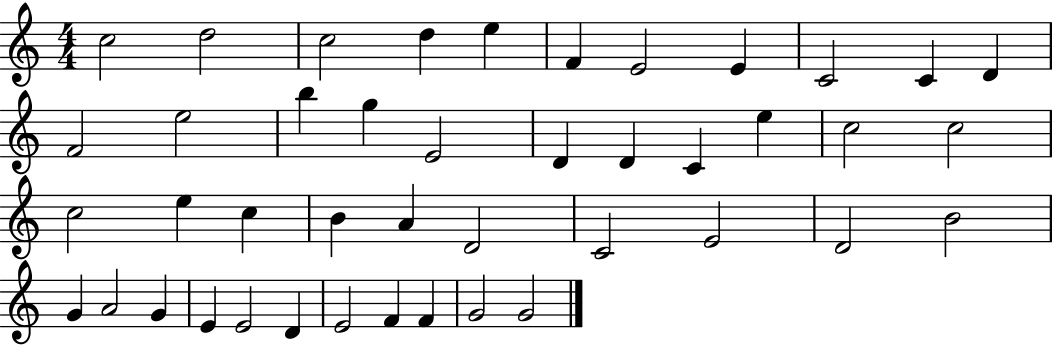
{
  \clef treble
  \numericTimeSignature
  \time 4/4
  \key c \major
  c''2 d''2 | c''2 d''4 e''4 | f'4 e'2 e'4 | c'2 c'4 d'4 | \break f'2 e''2 | b''4 g''4 e'2 | d'4 d'4 c'4 e''4 | c''2 c''2 | \break c''2 e''4 c''4 | b'4 a'4 d'2 | c'2 e'2 | d'2 b'2 | \break g'4 a'2 g'4 | e'4 e'2 d'4 | e'2 f'4 f'4 | g'2 g'2 | \break \bar "|."
}